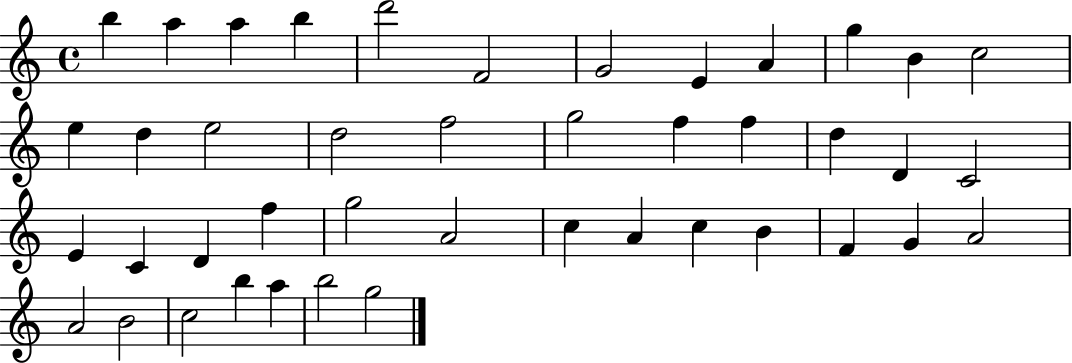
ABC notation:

X:1
T:
M:C
L:1/8
K:C
b2 a2 a2 b2 | d'4 F4 | G4 E2 A2 | g2 B2 c4 |
e2 d2 e4 | d4 f4 | g4 f2 f2 | d2 D2 C4 |
E2 C2 D2 f2 | g4 A4 | c2 A2 c2 B2 | F2 G2 A4 |
A4 B4 | c4 b2 a2 | b4 g4 |]